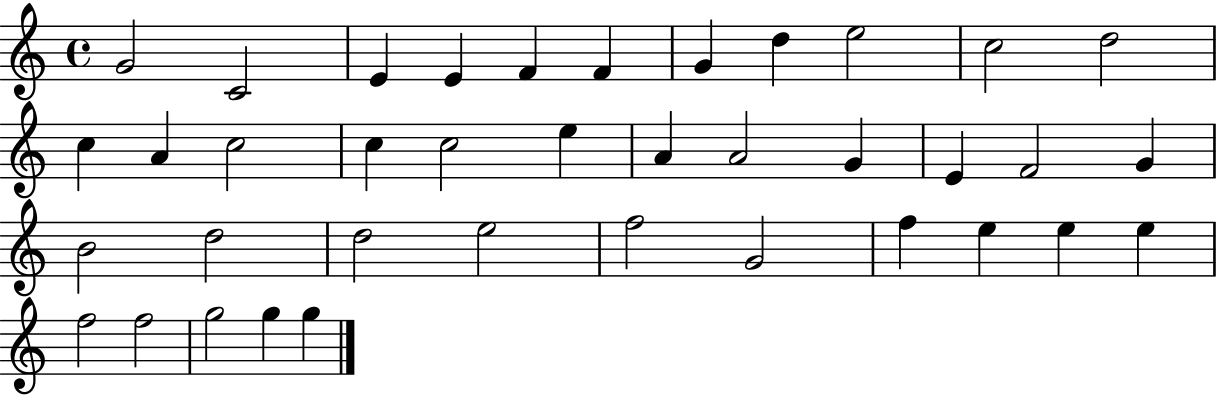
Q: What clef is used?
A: treble